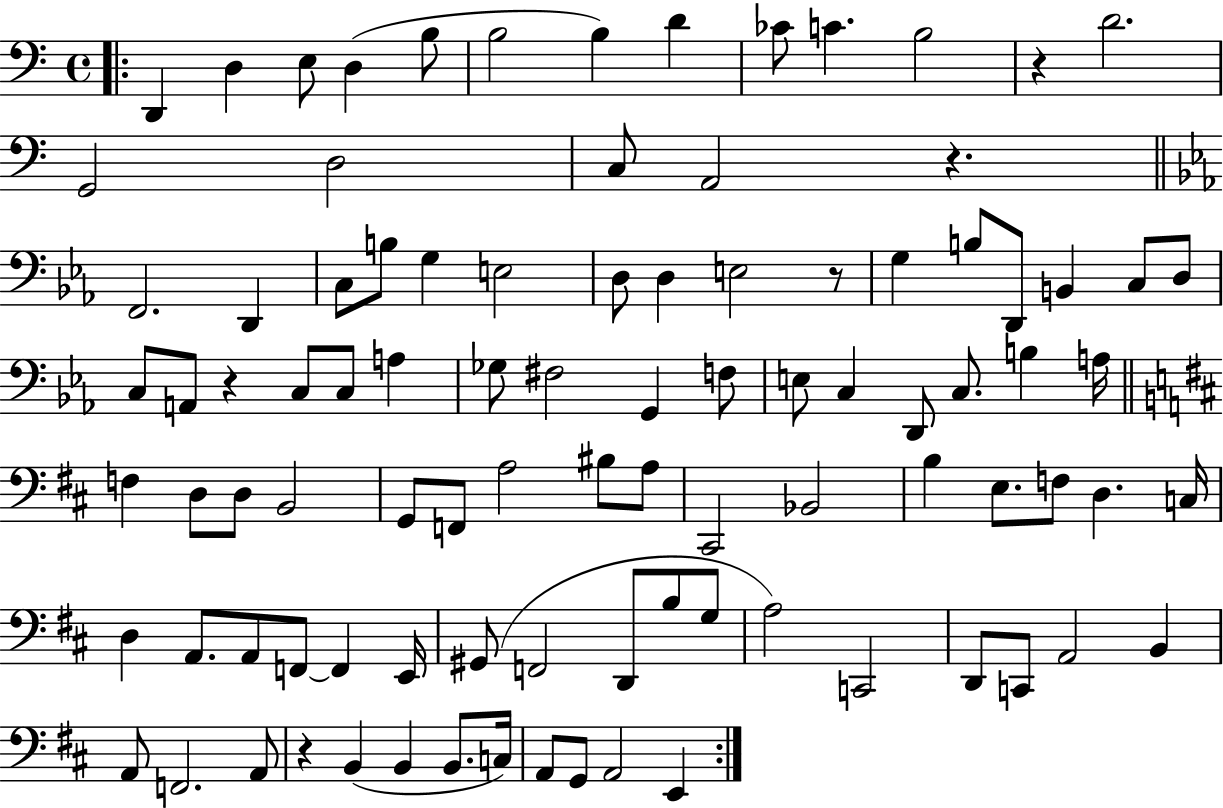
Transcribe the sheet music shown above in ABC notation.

X:1
T:
M:C
L:1/8
K:C clef=bass
|: D,,2 D,2 E, (D,2 B, | B,4 B,2) D2 | _C =C3 B,4 | z2 D6 |
G,,4 D,4 | C, A,,4 z3 ||
K:Eb clef=bass
F,,6 D,,2 | C, =B, G,2 =E,4 | D, D,2 =E,4 z | G,2 =B, D,, =B,,2 C, D, |
C, =A,, z2 C, C, =A,2 | _G, ^F,4 =G,,2 =F, | =E, C,2 D,, C,3/2 =B,2 =A,/2 ||
K:D clef=bass
=F,2 D, D, B,,4 | G,, =F,, A,4 ^B, A, | C,,4 _B,,4 | B,2 E,3/2 =F, D,3 =C,/2 |
D,2 A,,3/2 A,, =F,,- =F,,2 E,,/2 | (^G,, =F,,4 D,, B, =G, | A,4) =C,,4 | D,, =C,, A,,4 B,,2 |
A,, =F,,6 A,, | z2 (B,,2 B,,2 B,,3/2 =C,/2) | A,, G,, A,,4 E,,2 :|